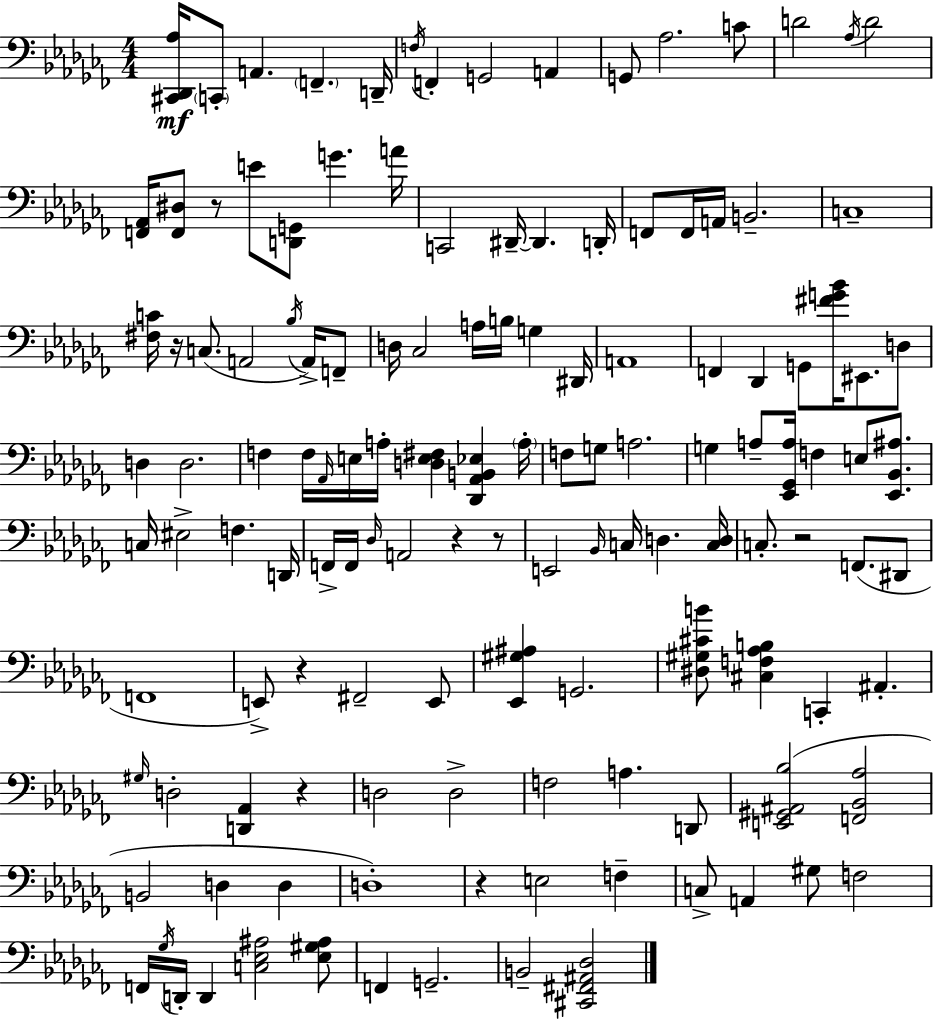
[C#2,Db2,Ab3]/s C2/e A2/q. F2/q. D2/s {F3/s} F2/q G2/h A2/q G2/e Ab3/h. C4/e D4/h {Ab3/s} D4/h [F2,Ab2]/s [F2,D#3]/e R/e E4/e [D2,G2]/e G4/q. A4/s C2/h D#2/s D#2/q. D2/s F2/e F2/s A2/s B2/h. C3/w [F#3,C4]/s R/s C3/e. A2/h {Bb3/s} A2/s F2/e D3/s Cb3/h A3/s B3/s G3/q D#2/s A2/w F2/q Db2/q G2/e [F#4,G4,Bb4]/s E#2/e. D3/e D3/q D3/h. F3/q F3/s {Ab2/s} E3/s A3/s [D3,E3,F#3]/q [Db2,Ab2,B2,Eb3]/q A3/s F3/e G3/e A3/h. G3/q A3/e [Eb2,Gb2,A3]/s F3/q E3/e [Eb2,Bb2,A#3]/e. C3/s E#3/h F3/q. D2/s F2/s F2/s {Db3/s} A2/h R/q R/e E2/h {Bb2/s} C3/s D3/q. [C3,D3]/s C3/e. R/h F2/e. D#2/e F2/w E2/e R/q F#2/h E2/e [Eb2,G#3,A#3]/q G2/h. [D#3,G#3,C#4,B4]/e [C#3,F3,Ab3,B3]/q C2/q A#2/q. {G#3/s} D3/h [D2,Ab2]/q R/q D3/h D3/h F3/h A3/q. D2/e [E2,G#2,A#2,Bb3]/h [F2,Bb2,Ab3]/h B2/h D3/q D3/q D3/w R/q E3/h F3/q C3/e A2/q G#3/e F3/h F2/s {Gb3/s} D2/s D2/q [C3,Eb3,A#3]/h [Eb3,G#3,A#3]/e F2/q G2/h. B2/h [C#2,F#2,A#2,Db3]/h